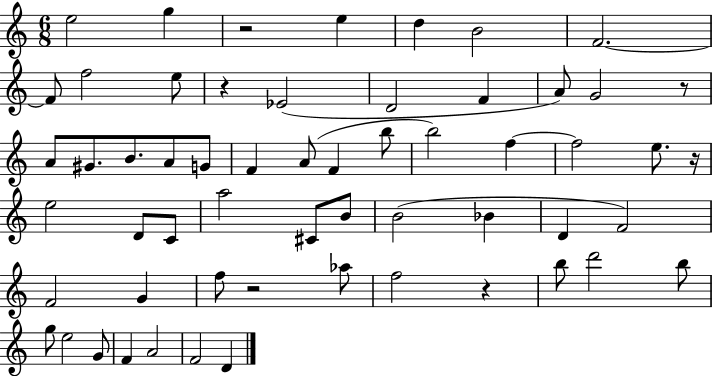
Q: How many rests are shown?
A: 6